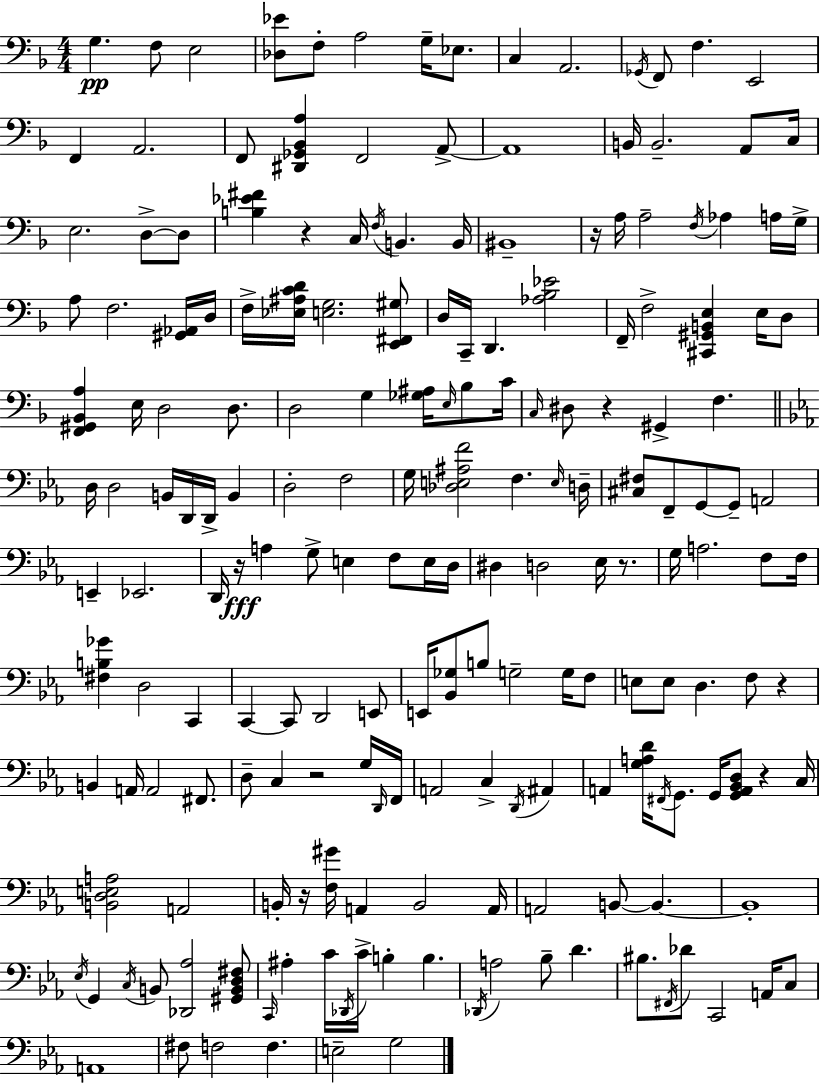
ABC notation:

X:1
T:
M:4/4
L:1/8
K:F clef=bass
!pp!G,3 F, E,4 | [_D,_E] .F, A,4 !tenuto!G,/2 _E,3/2 | C,2 A,,6 | {/_G,,/2} F,, F,3 E,,4 |
F,,2 A,,6 | F,, [^D,,_G,,B,,A,]2 F,,4 !accent!A,,- | A,,8 | =B,,/2 !tenuto!=B,,6 A,, C,/2 |
E,6 !accent!D,- D, | [=B,_E^F]2 z2 C,/2 {/=F,/2} =B,,3 =B,,/2 | !tenuto!^B,,8 | z/2 A,/2 !tenuto!A,4 {/F,/2} _A,2 =A,/2 !accent!G,/2 |
A, F,6 [^G,,_A,,]/2 D,/2 | !accent!F,/2 [_E,^A,CD]/2 [=E,G,]6 [=E,,^F,,^G,] | D,/2 !tenuto!C,,/2 D,,3 [_A,B,_E]4 | !tenuto!F,,/2 !accent!F,4 [^C,,^G,,=B,,E,]2 E,/2 D, |
[F,,^G,,B,,A,]2 E,/2 D,4 D,3/2 | D,4 G,2 [_G,^A,]/2 {E,/2} B, C/2 | {C,/2} ^D, z2 !accent!^G,,2 F,3 ||
K:Eb clef=bass
D,/2 D,4 =B,,/2 D,,/2 !accent!D,,/2 =B,,2 | .D,4 F,4 | G,/2 [_D,=E,^A,F]4 F,3 {=E,/2} !tenuto!=D,/2 | [^C,^F,] !tenuto!=F,, G,,- !tenuto!G,, =A,,4 |
!tenuto!=E,,2 _E,,6 | D,,/2 !fff!z/2 =A,2 !accent!G, =E,2 F, =E,/2 D,/2 | ^D,2 =D,4 E,/2 z3/2 | G,/2 =A,6 F, F,/2 |
[^F,=B,_G]2 D,4 C,,2 | C,,2- C,, D,,4 =E,, | =E,,/2 [B,,_G,] =B, !tenuto!=G,4 =G,/2 F, | =E, =E, D,3 F, z2 |
=B,,2 =A,,/2 =A,,4 ^F,,3/2 | !tenuto!D, C,2 z4 G,/2 {D,,/2} F,,/2 | =A,,4 !accent!C,2 {/D,,/2} ^A,,2 | =A,,2 [G,=A,D]/2 {/^F,,/2} G,,3/2 G,,/2 [G,,=A,,B,,D,] z2 C,/2 |
[=B,,D,=E,=A,]4 =A,,4 | .=B,,/2 z/2 [F,^G]/2 =A,,2 =B,,4 =A,,/2 | =A,,4 =B,,- =B,,3- | .=B,,8 |
{/E,/2} G,,2 {/C,/2} =B,, [_D,,A,]4 [^G,,=B,,=D,^F,] | {C,,/2} .^A,2 C/2 {/_D,,/2} !accent!C/2 .=B,2 =B,3 | {/_D,,/2} =A,4 !tenuto!B, =D3 | ^B,3/2 {/^F,,/2} _D C,,4 =A,,/2 C, |
=A,,8 | ^F, =F,4 =F,3 | !tenuto!=E,4 G,4 |]